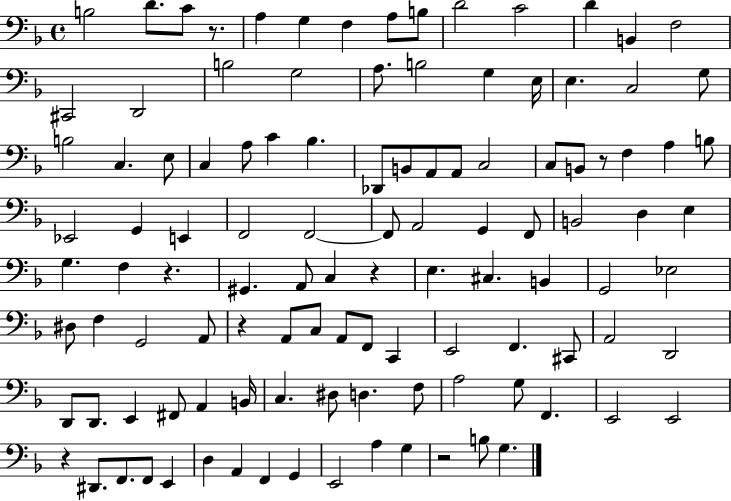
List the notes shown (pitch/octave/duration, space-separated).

B3/h D4/e. C4/e R/e. A3/q G3/q F3/q A3/e B3/e D4/h C4/h D4/q B2/q F3/h C#2/h D2/h B3/h G3/h A3/e. B3/h G3/q E3/s E3/q. C3/h G3/e B3/h C3/q. E3/e C3/q A3/e C4/q Bb3/q. Db2/e B2/e A2/e A2/e C3/h C3/e B2/e R/e F3/q A3/q B3/e Eb2/h G2/q E2/q F2/h F2/h F2/e A2/h G2/q F2/e B2/h D3/q E3/q G3/q. F3/q R/q. G#2/q. A2/e C3/q R/q E3/q. C#3/q. B2/q G2/h Eb3/h D#3/e F3/q G2/h A2/e R/q A2/e C3/e A2/e F2/e C2/q E2/h F2/q. C#2/e A2/h D2/h D2/e D2/e. E2/q F#2/e A2/q B2/s C3/q. D#3/e D3/q. F3/e A3/h G3/e F2/q. E2/h E2/h R/q D#2/e. F2/e. F2/e E2/q D3/q A2/q F2/q G2/q E2/h A3/q G3/q R/h B3/e G3/q.